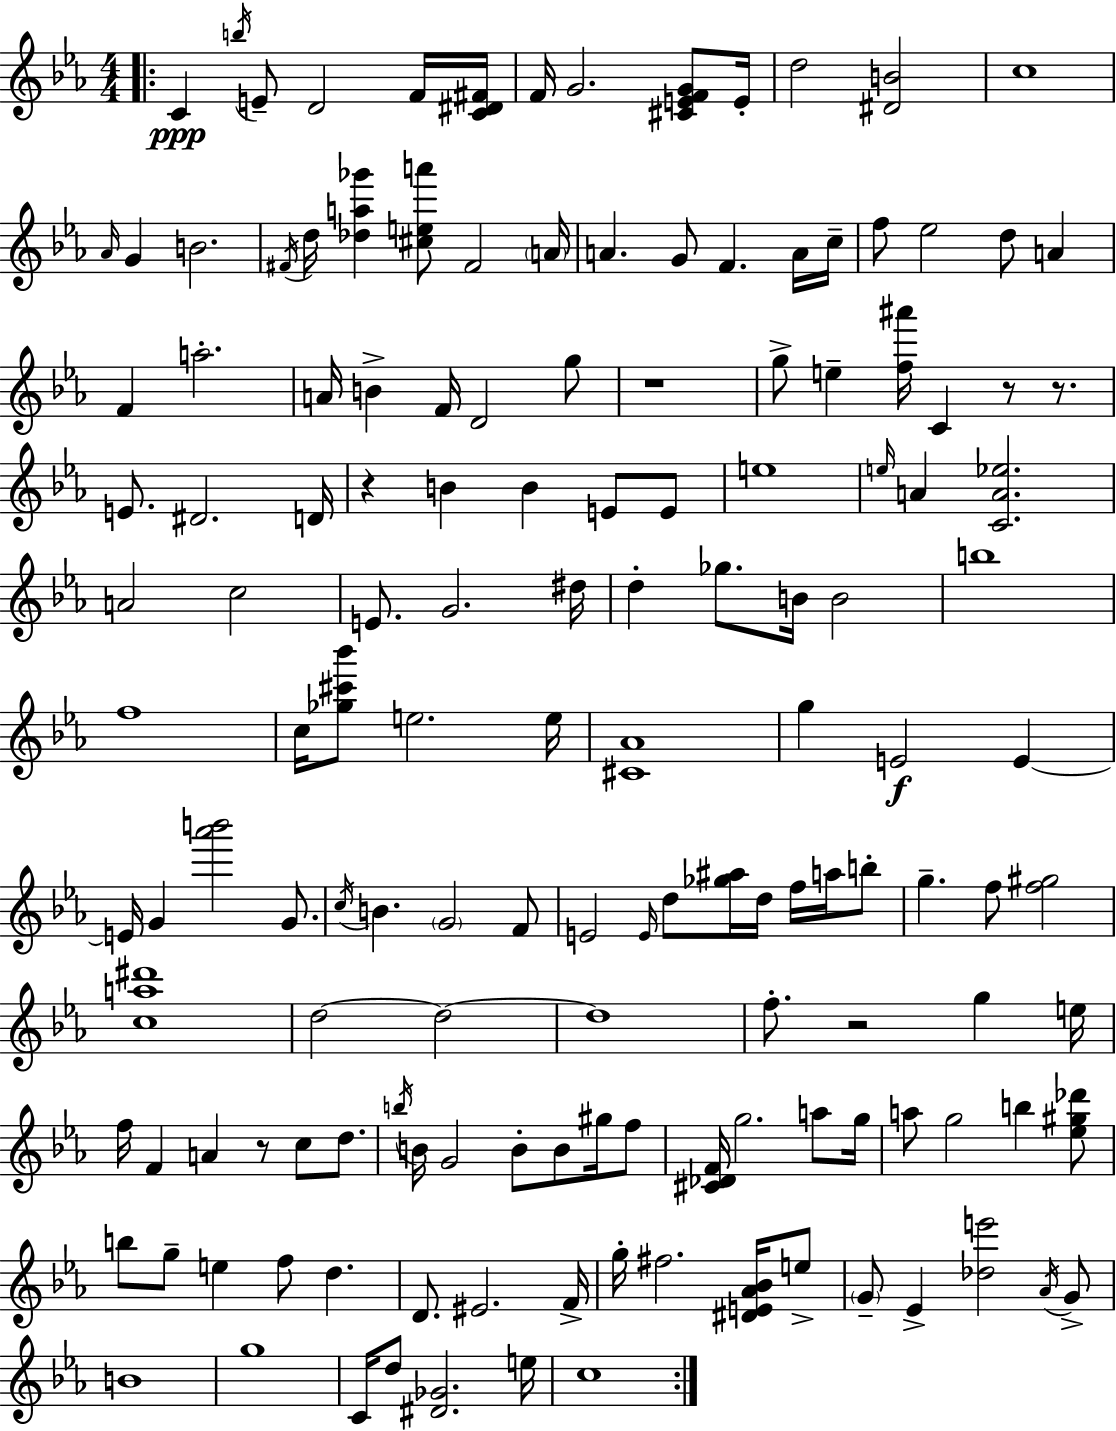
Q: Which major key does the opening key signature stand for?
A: Eb major